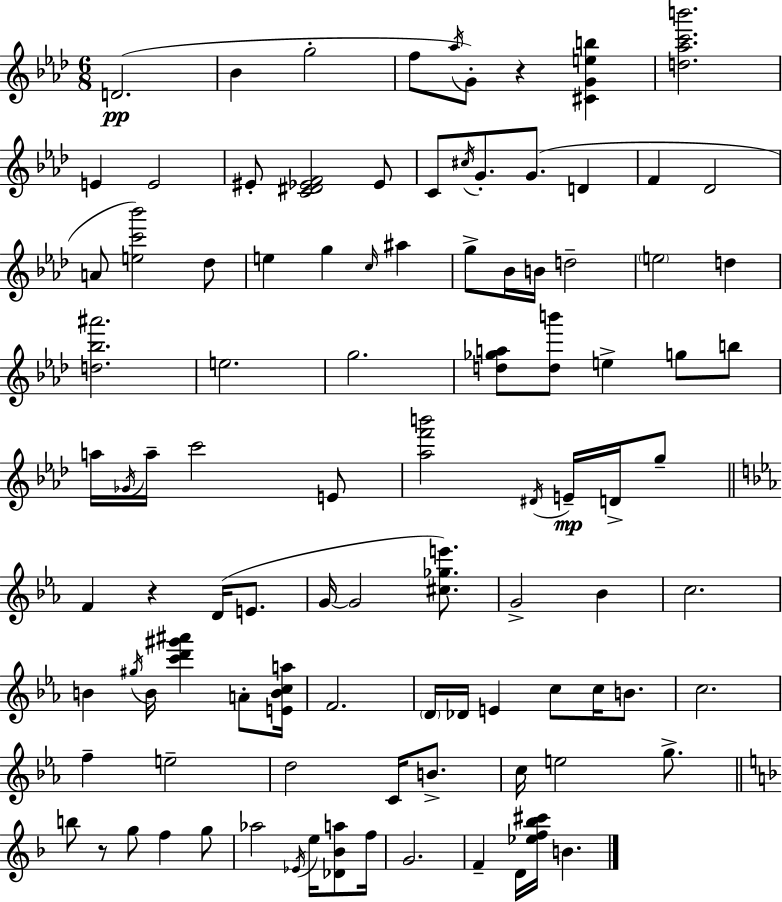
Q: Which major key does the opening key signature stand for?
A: Ab major